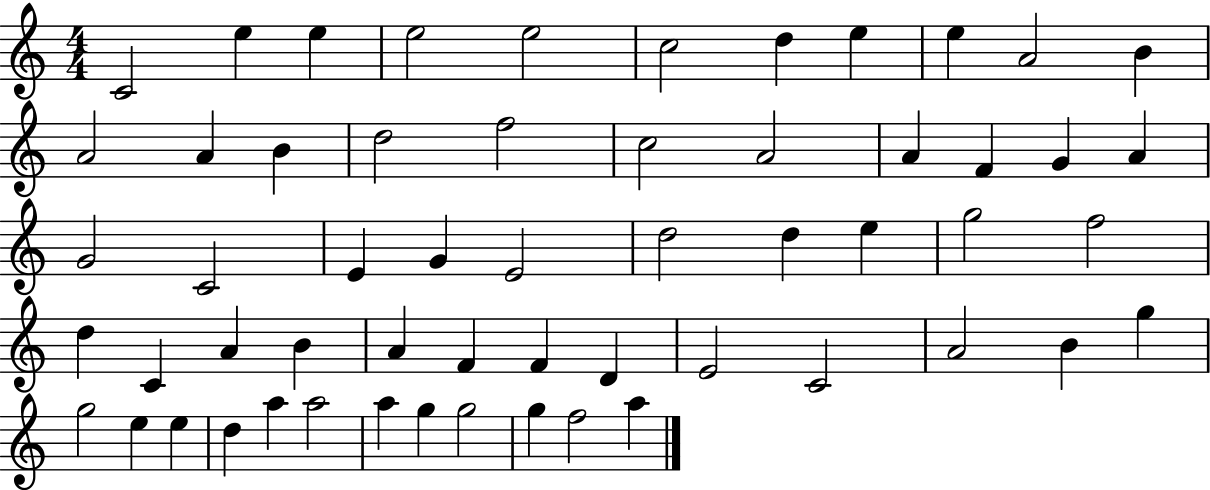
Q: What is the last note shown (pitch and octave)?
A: A5